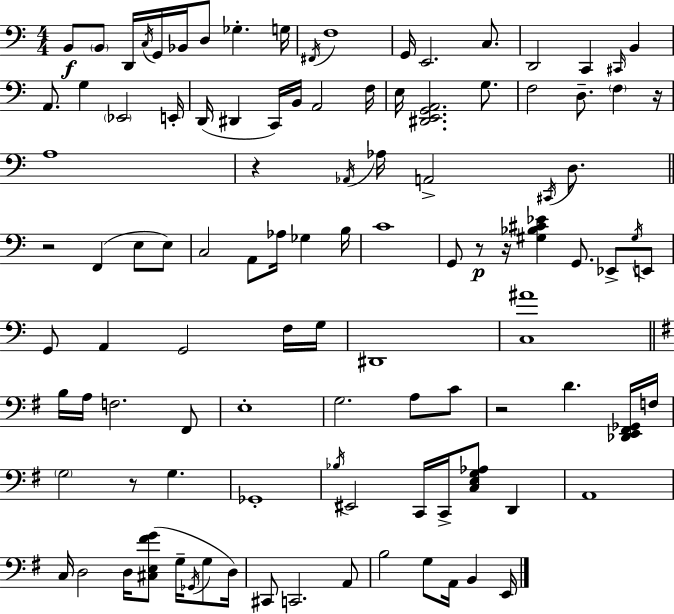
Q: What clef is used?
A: bass